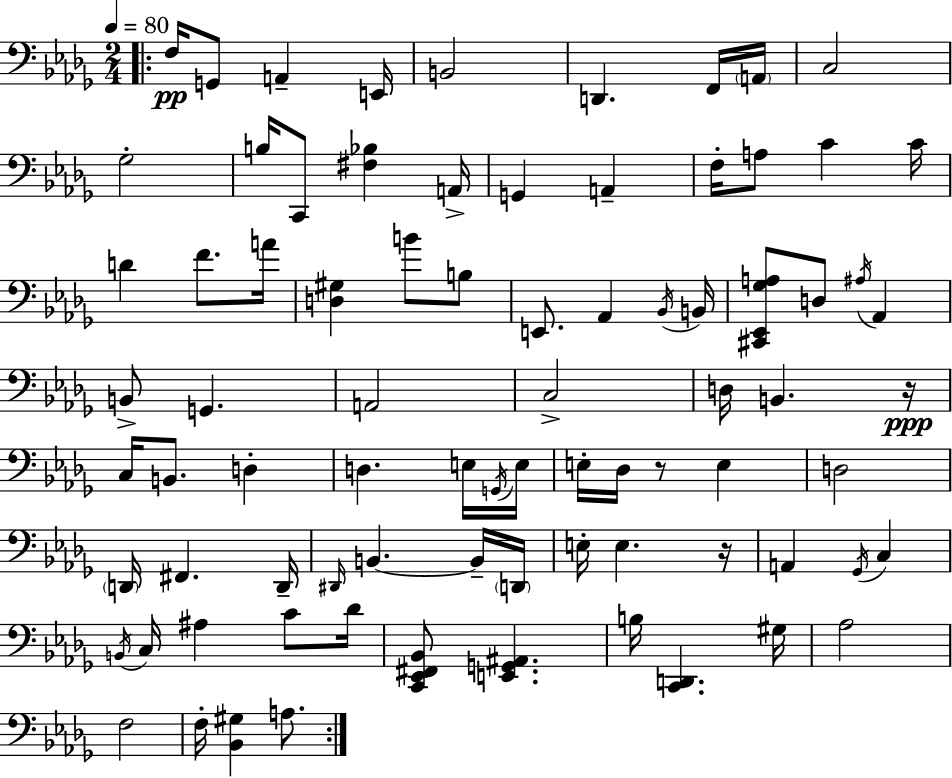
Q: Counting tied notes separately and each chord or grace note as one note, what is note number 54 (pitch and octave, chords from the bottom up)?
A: D2